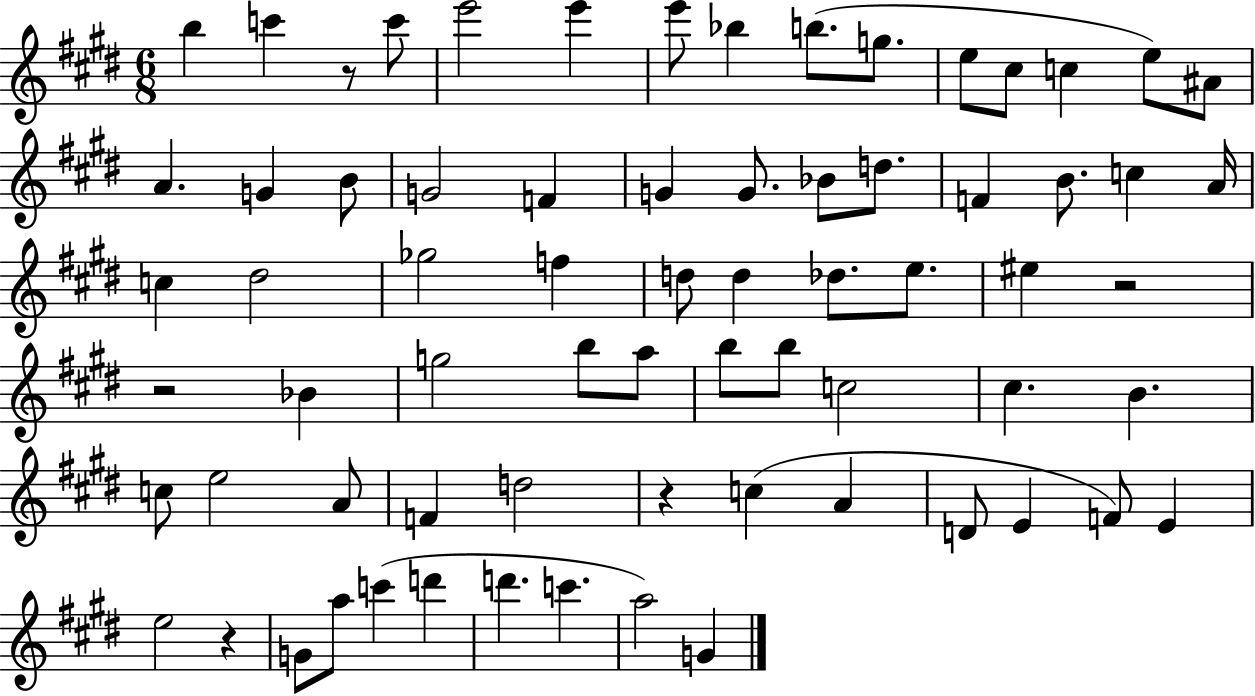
{
  \clef treble
  \numericTimeSignature
  \time 6/8
  \key e \major
  b''4 c'''4 r8 c'''8 | e'''2 e'''4 | e'''8 bes''4 b''8.( g''8. | e''8 cis''8 c''4 e''8) ais'8 | \break a'4. g'4 b'8 | g'2 f'4 | g'4 g'8. bes'8 d''8. | f'4 b'8. c''4 a'16 | \break c''4 dis''2 | ges''2 f''4 | d''8 d''4 des''8. e''8. | eis''4 r2 | \break r2 bes'4 | g''2 b''8 a''8 | b''8 b''8 c''2 | cis''4. b'4. | \break c''8 e''2 a'8 | f'4 d''2 | r4 c''4( a'4 | d'8 e'4 f'8) e'4 | \break e''2 r4 | g'8 a''8 c'''4( d'''4 | d'''4. c'''4. | a''2) g'4 | \break \bar "|."
}